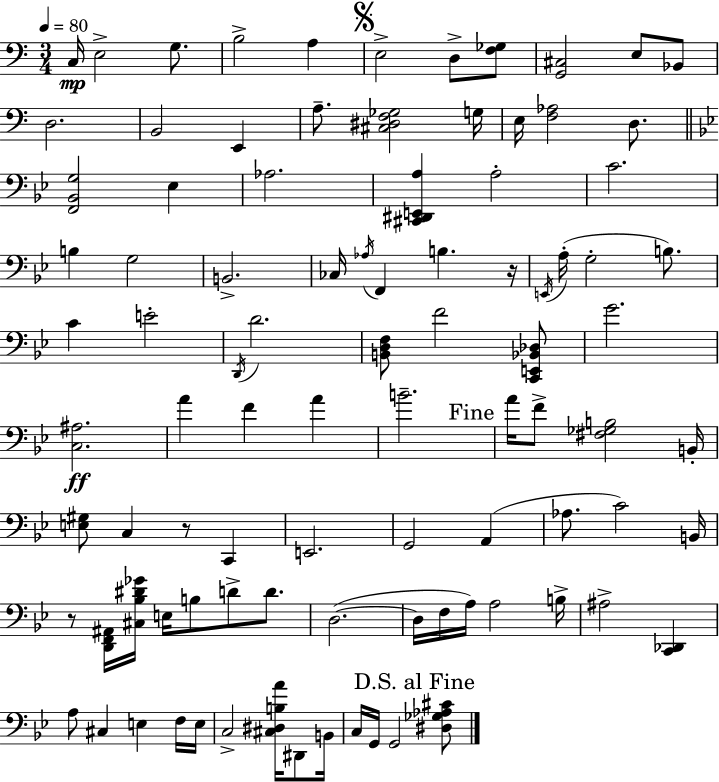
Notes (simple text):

C3/s E3/h G3/e. B3/h A3/q E3/h D3/e [F3,Gb3]/e [G2,C#3]/h E3/e Bb2/e D3/h. B2/h E2/q A3/e. [C#3,D#3,F3,Gb3]/h G3/s E3/s [F3,Ab3]/h D3/e. [F2,Bb2,G3]/h Eb3/q Ab3/h. [C#2,D#2,E2,A3]/q A3/h C4/h. B3/q G3/h B2/h. Cb3/s {Ab3/s} F2/q B3/q. R/s {E2/s} A3/s G3/h B3/e. C4/q E4/h {D2/s} D4/h. [B2,D3,F3]/e F4/h [C2,E2,Bb2,Db3]/e G4/h. [C3,A#3]/h. A4/q F4/q A4/q B4/h. A4/s F4/e [F#3,Gb3,B3]/h B2/s [E3,G#3]/e C3/q R/e C2/q E2/h. G2/h A2/q Ab3/e. C4/h B2/s R/e [D2,F2,A#2]/s [C#3,Bb3,D#4,Gb4]/s E3/s B3/e D4/e D4/e. D3/h. D3/s F3/s A3/s A3/h B3/s A#3/h [C2,Db2]/q A3/e C#3/q E3/q F3/s E3/s C3/h [C#3,D#3,B3,A4]/s D#2/e B2/s C3/s G2/s G2/h [D#3,Gb3,Ab3,C#4]/e